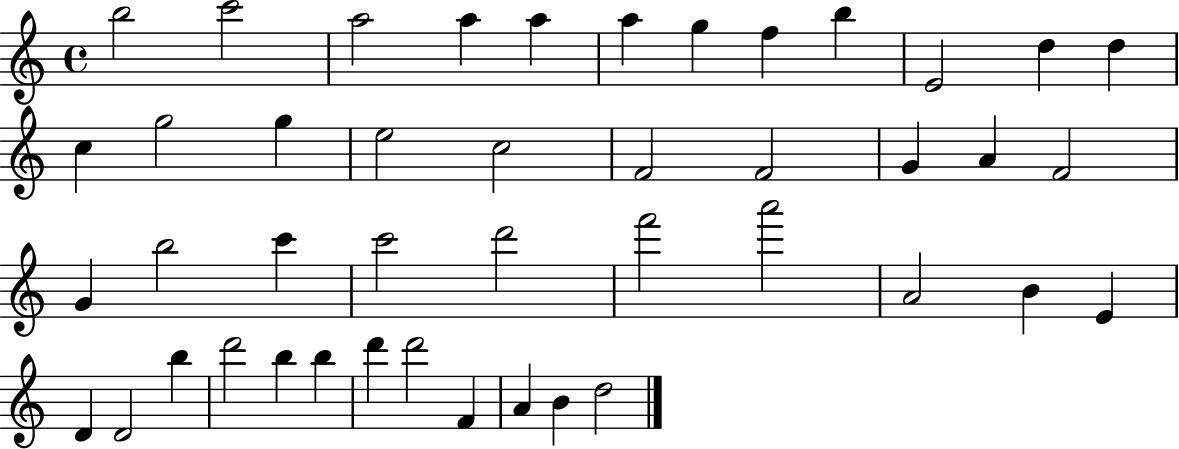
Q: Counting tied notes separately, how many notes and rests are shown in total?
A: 44